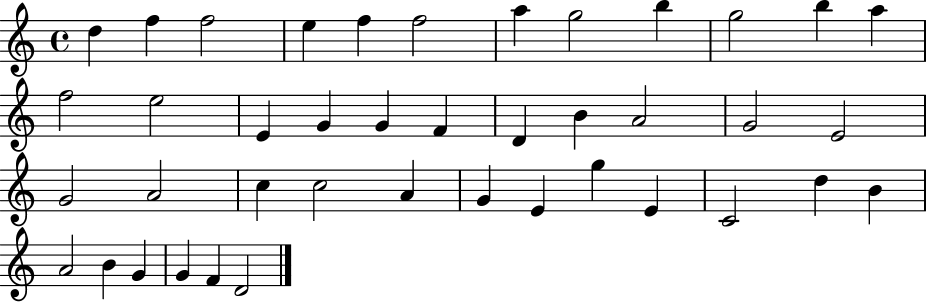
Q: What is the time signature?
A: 4/4